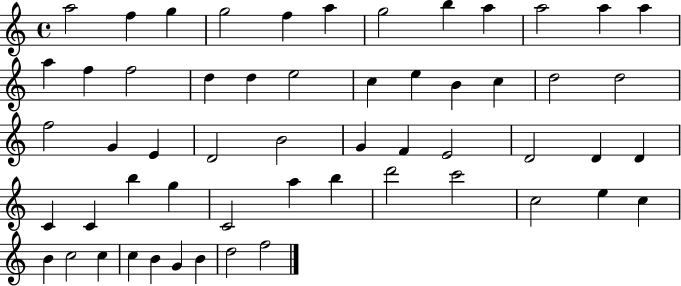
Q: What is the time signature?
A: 4/4